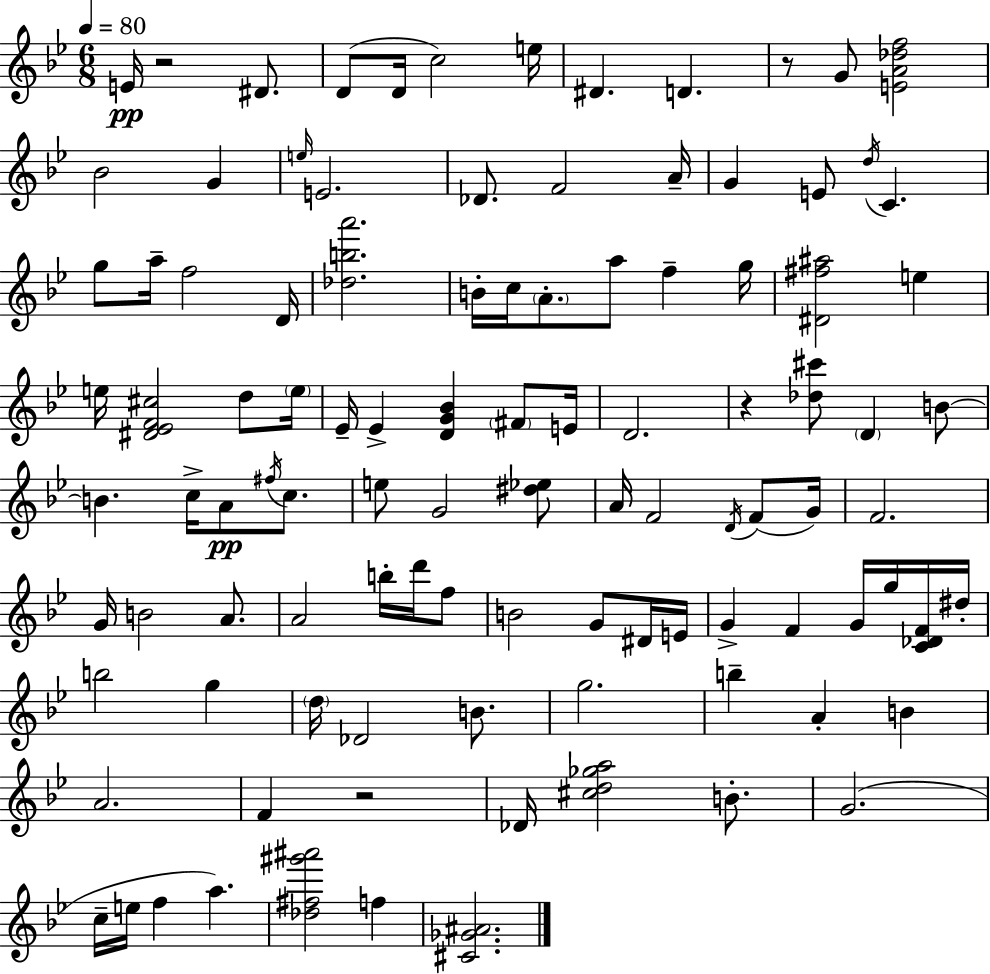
{
  \clef treble
  \numericTimeSignature
  \time 6/8
  \key g \minor
  \tempo 4 = 80
  e'16\pp r2 dis'8. | d'8( d'16 c''2) e''16 | dis'4. d'4. | r8 g'8 <e' a' des'' f''>2 | \break bes'2 g'4 | \grace { e''16 } e'2. | des'8. f'2 a'16-- | g'4 e'8 \acciaccatura { d''16 } c'4. | \break g''8 a''16-- f''2 d'16 | <des'' b'' a'''>2. | b'16-. c''16 \parenthesize a'8.-. a''8 f''4-- g''16 | <dis' fis'' ais''>2 e''4 | \break e''16 <dis' ees' f' cis''>2 d''8 \parenthesize e''16 | ees'16-- ees'4-> <d' g' bes'>4 \parenthesize fis'8 e'16 | d'2. | r4 <des'' cis'''>8 \parenthesize d'4 b'8~ | \break b'4. c''16-> a'8\pp \acciaccatura { fis''16 } c''8. | e''8 g'2 <dis'' ees''>8 | a'16 f'2 \acciaccatura { d'16 }( f'8 g'16) | f'2. | \break g'16 b'2 a'8. | a'2 b''16-. d'''16 f''8 | b'2 g'8 dis'16 e'16 | g'4-> f'4 g'16 g''16 <c' des' f'>16 dis''16-. | \break b''2 g''4 | \parenthesize d''16 des'2 b'8. | g''2. | b''4-- a'4-. b'4 | \break a'2. | f'4 r2 | des'16 <cis'' d'' ges'' a''>2 b'8.-. | g'2.( | \break c''16-- e''16 f''4 a''4.) | <des'' fis'' gis''' ais'''>2 f''4 | <cis' ges' ais'>2. | \bar "|."
}